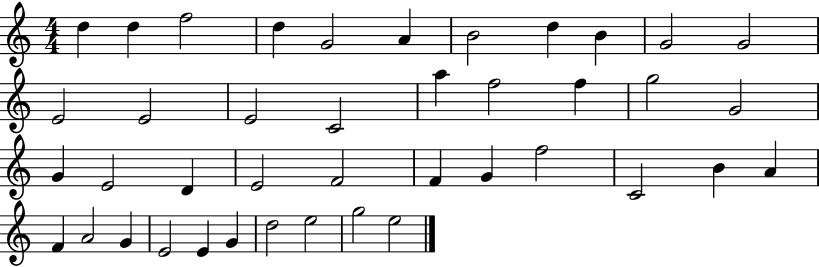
{
  \clef treble
  \numericTimeSignature
  \time 4/4
  \key c \major
  d''4 d''4 f''2 | d''4 g'2 a'4 | b'2 d''4 b'4 | g'2 g'2 | \break e'2 e'2 | e'2 c'2 | a''4 f''2 f''4 | g''2 g'2 | \break g'4 e'2 d'4 | e'2 f'2 | f'4 g'4 f''2 | c'2 b'4 a'4 | \break f'4 a'2 g'4 | e'2 e'4 g'4 | d''2 e''2 | g''2 e''2 | \break \bar "|."
}